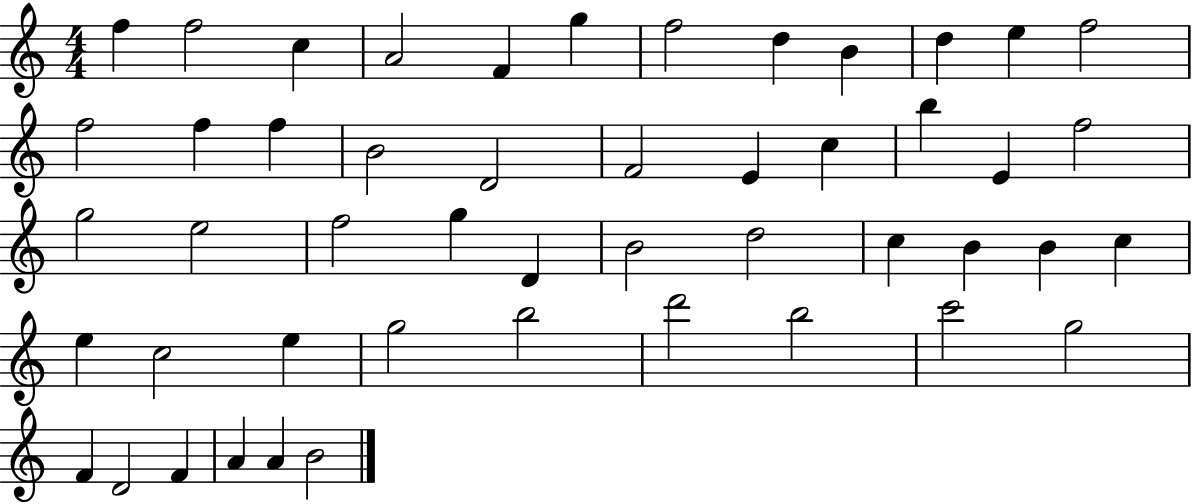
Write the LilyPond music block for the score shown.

{
  \clef treble
  \numericTimeSignature
  \time 4/4
  \key c \major
  f''4 f''2 c''4 | a'2 f'4 g''4 | f''2 d''4 b'4 | d''4 e''4 f''2 | \break f''2 f''4 f''4 | b'2 d'2 | f'2 e'4 c''4 | b''4 e'4 f''2 | \break g''2 e''2 | f''2 g''4 d'4 | b'2 d''2 | c''4 b'4 b'4 c''4 | \break e''4 c''2 e''4 | g''2 b''2 | d'''2 b''2 | c'''2 g''2 | \break f'4 d'2 f'4 | a'4 a'4 b'2 | \bar "|."
}